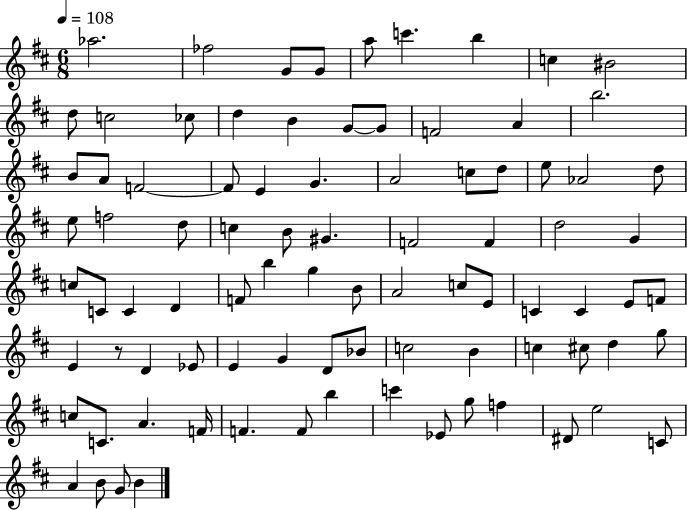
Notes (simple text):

Ab5/h. Fb5/h G4/e G4/e A5/e C6/q. B5/q C5/q B#4/h D5/e C5/h Cb5/e D5/q B4/q G4/e G4/e F4/h A4/q B5/h. B4/e A4/e F4/h F4/e E4/q G4/q. A4/h C5/e D5/e E5/e Ab4/h D5/e E5/e F5/h D5/e C5/q B4/e G#4/q. F4/h F4/q D5/h G4/q C5/e C4/e C4/q D4/q F4/e B5/q G5/q B4/e A4/h C5/e E4/e C4/q C4/q E4/e F4/e E4/q R/e D4/q Eb4/e E4/q G4/q D4/e Bb4/e C5/h B4/q C5/q C#5/e D5/q G5/e C5/e C4/e. A4/q. F4/s F4/q. F4/e B5/q C6/q Eb4/e G5/e F5/q D#4/e E5/h C4/e A4/q B4/e G4/e B4/q